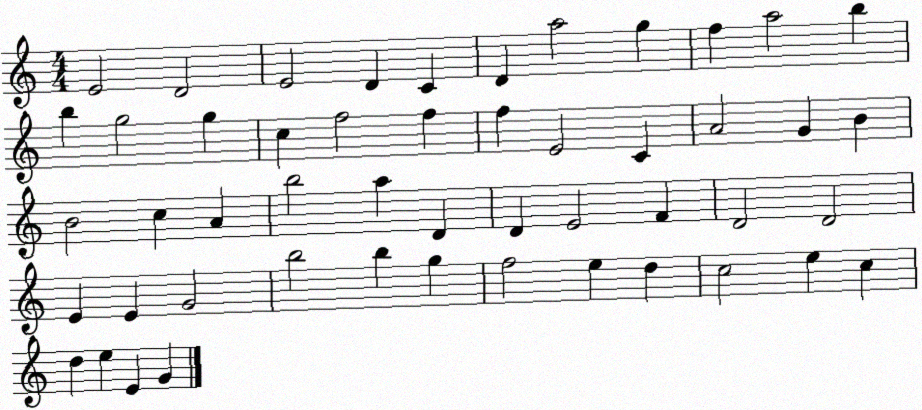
X:1
T:
M:4/4
L:1/8
K:C
E4 D4 | E4 D2 C2 | D2 a4 g2 | f2 a4 b2 |
b2 g4 g2 | c2 f4 f2 | f2 E4 C2 | A4 G2 B2 |
B4 c2 A2 | b4 a2 D2 | D2 E4 F2 | D4 D4 |
E2 E2 G4 | b4 b2 g2 | f4 e2 d2 | c4 e2 c2 |
d2 e2 E2 G2 |]